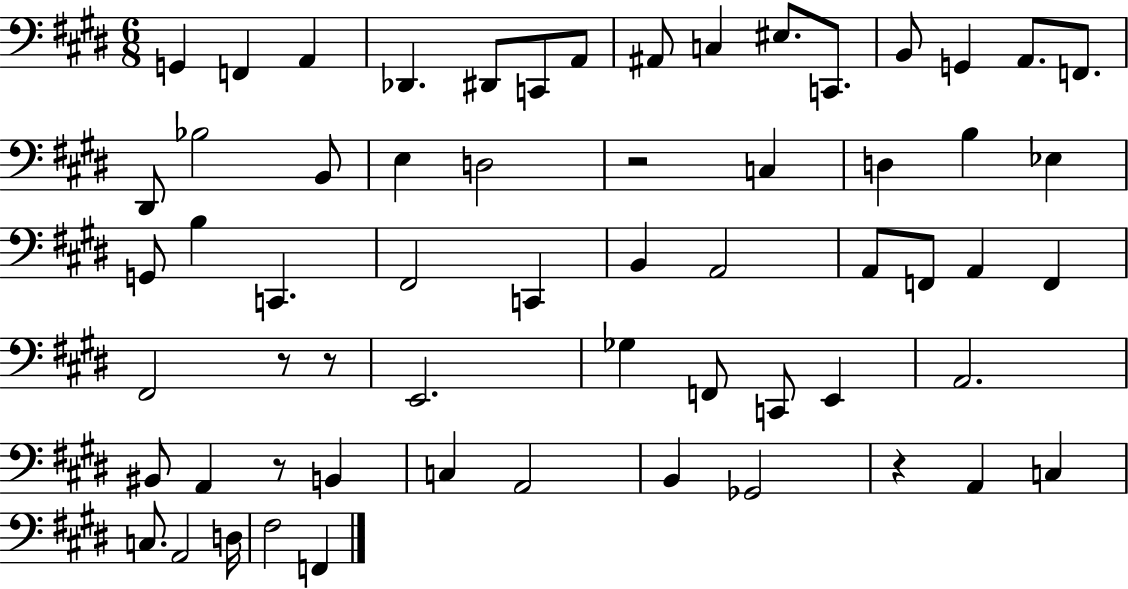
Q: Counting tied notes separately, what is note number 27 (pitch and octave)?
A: C2